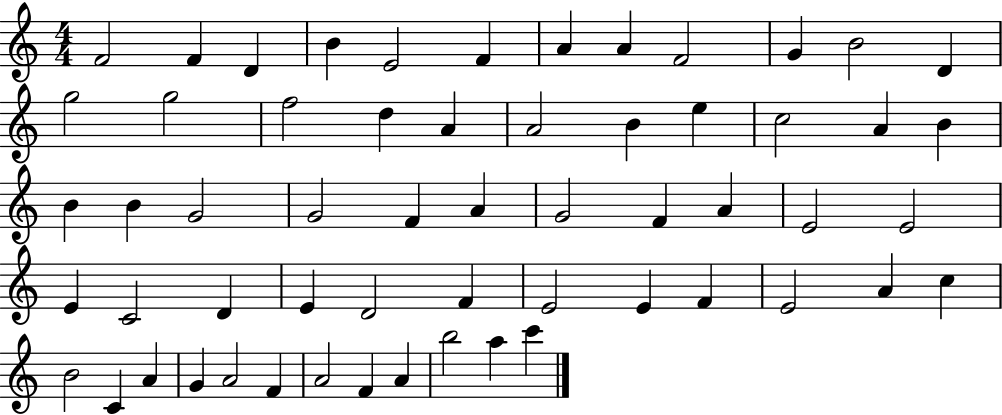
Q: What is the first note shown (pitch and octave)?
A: F4